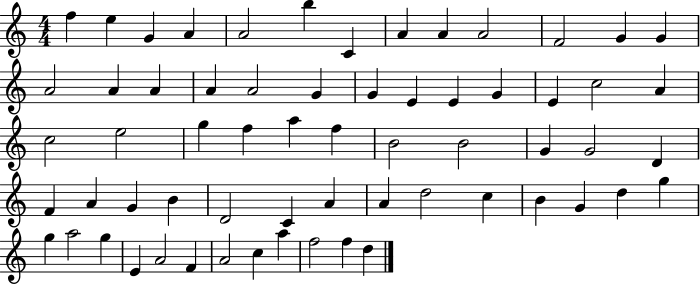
F5/q E5/q G4/q A4/q A4/h B5/q C4/q A4/q A4/q A4/h F4/h G4/q G4/q A4/h A4/q A4/q A4/q A4/h G4/q G4/q E4/q E4/q G4/q E4/q C5/h A4/q C5/h E5/h G5/q F5/q A5/q F5/q B4/h B4/h G4/q G4/h D4/q F4/q A4/q G4/q B4/q D4/h C4/q A4/q A4/q D5/h C5/q B4/q G4/q D5/q G5/q G5/q A5/h G5/q E4/q A4/h F4/q A4/h C5/q A5/q F5/h F5/q D5/q